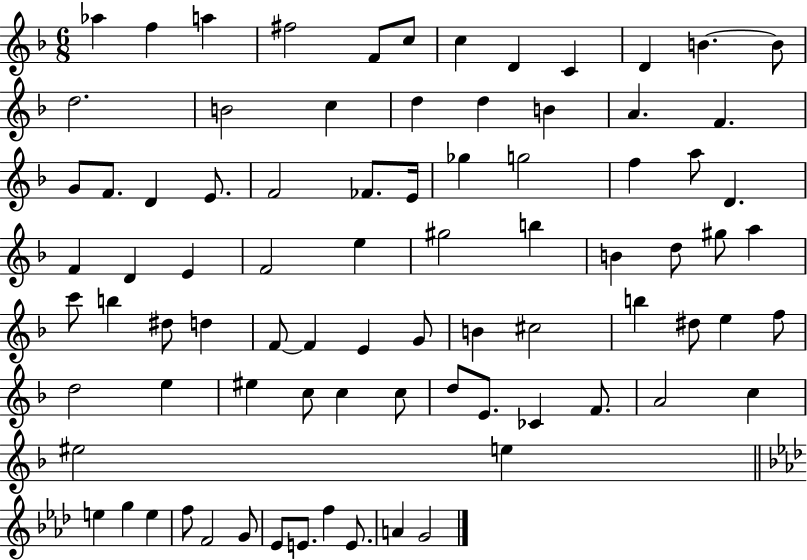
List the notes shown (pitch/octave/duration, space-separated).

Ab5/q F5/q A5/q F#5/h F4/e C5/e C5/q D4/q C4/q D4/q B4/q. B4/e D5/h. B4/h C5/q D5/q D5/q B4/q A4/q. F4/q. G4/e F4/e. D4/q E4/e. F4/h Fb4/e. E4/s Gb5/q G5/h F5/q A5/e D4/q. F4/q D4/q E4/q F4/h E5/q G#5/h B5/q B4/q D5/e G#5/e A5/q C6/e B5/q D#5/e D5/q F4/e F4/q E4/q G4/e B4/q C#5/h B5/q D#5/e E5/q F5/e D5/h E5/q E#5/q C5/e C5/q C5/e D5/e E4/e. Cb4/q F4/e. A4/h C5/q E#5/h E5/q E5/q G5/q E5/q F5/e F4/h G4/e Eb4/e E4/e. F5/q E4/e. A4/q G4/h